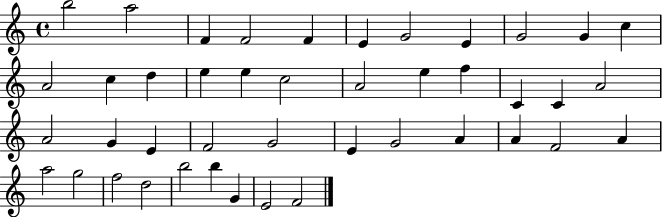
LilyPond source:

{
  \clef treble
  \time 4/4
  \defaultTimeSignature
  \key c \major
  b''2 a''2 | f'4 f'2 f'4 | e'4 g'2 e'4 | g'2 g'4 c''4 | \break a'2 c''4 d''4 | e''4 e''4 c''2 | a'2 e''4 f''4 | c'4 c'4 a'2 | \break a'2 g'4 e'4 | f'2 g'2 | e'4 g'2 a'4 | a'4 f'2 a'4 | \break a''2 g''2 | f''2 d''2 | b''2 b''4 g'4 | e'2 f'2 | \break \bar "|."
}